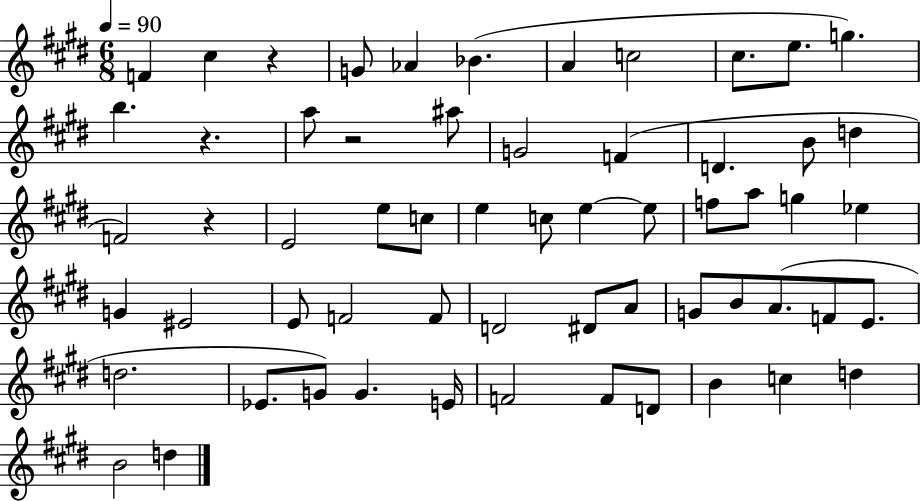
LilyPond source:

{
  \clef treble
  \numericTimeSignature
  \time 6/8
  \key e \major
  \tempo 4 = 90
  f'4 cis''4 r4 | g'8 aes'4 bes'4.( | a'4 c''2 | cis''8. e''8. g''4.) | \break b''4. r4. | a''8 r2 ais''8 | g'2 f'4( | d'4. b'8 d''4 | \break f'2) r4 | e'2 e''8 c''8 | e''4 c''8 e''4~ e''8 | f''8 a''8 g''4 ees''4 | \break g'4 eis'2 | e'8 f'2 f'8 | d'2 dis'8 a'8 | g'8 b'8 a'8.( f'8 e'8. | \break d''2. | ees'8. g'8) g'4. e'16 | f'2 f'8 d'8 | b'4 c''4 d''4 | \break b'2 d''4 | \bar "|."
}